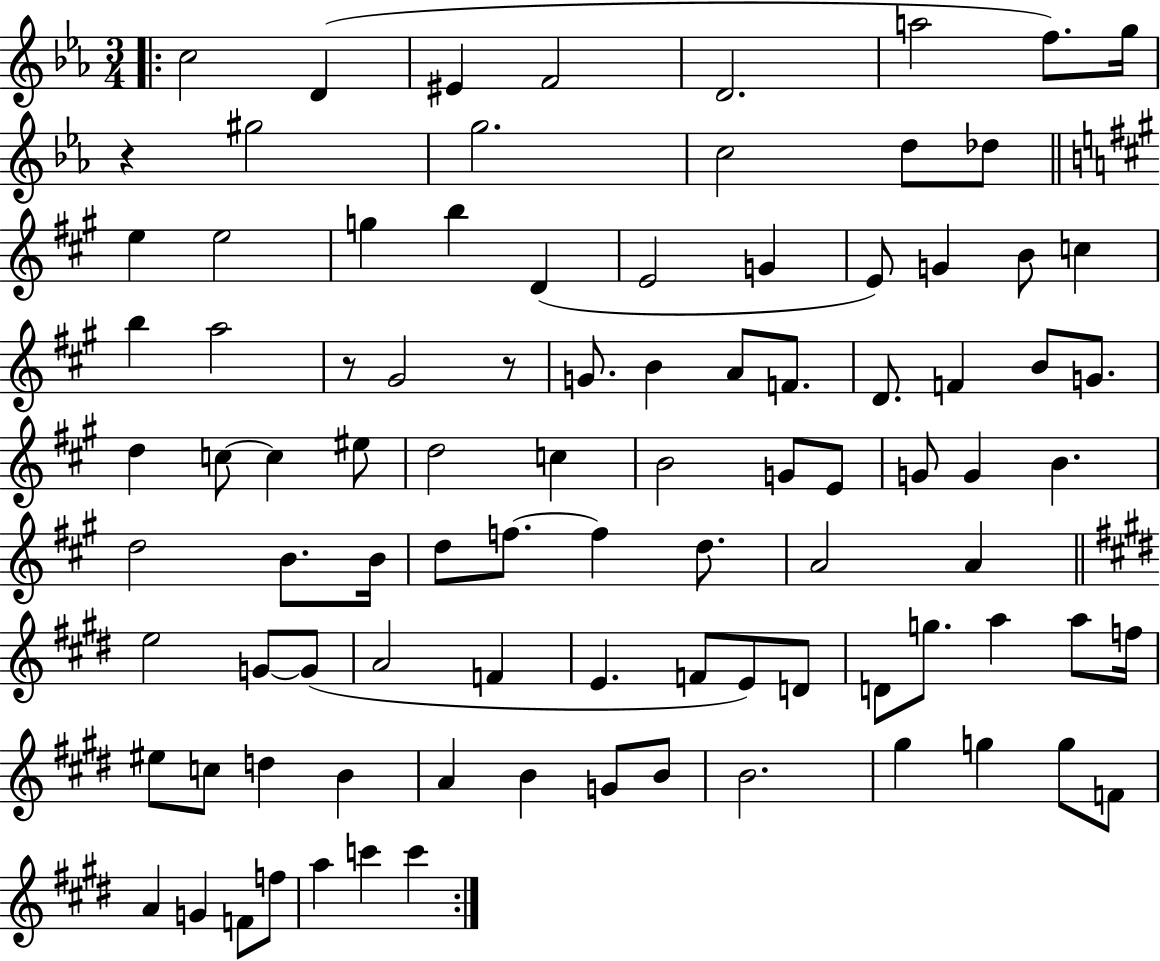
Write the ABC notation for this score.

X:1
T:
M:3/4
L:1/8
K:Eb
|: c4 (D2 | ^E2 F4 | D6 | =a4 f3/2) g/2 |
z2 ^g4 | g6 | c4 d _d ||
K:A
e2 e4 | =g2 b2 (D2 | E4 =G2 | E) =G2 B =c2 |
b2 a4 | z G4 z | =G3/2 B2 A =F3/2 | D3/2 =F2 B =G3/2 |
d2 =c- =c2 ^e | d4 =c2 | B4 =G E | =G =G2 B3 |
d4 B3/2 B/2 | d =f3/2- =f2 d3/2 | A4 A2 ||
K:E
e4 =G- (=G | A4 =F2 | E3 =F E) =D | =D =g3/2 a2 a =f/2 |
^e =c =d2 B2 | A2 B2 =G B | B6 | g2 =g2 =g =F |
A2 =G2 =F =f | a2 =c'2 =c'2 :|